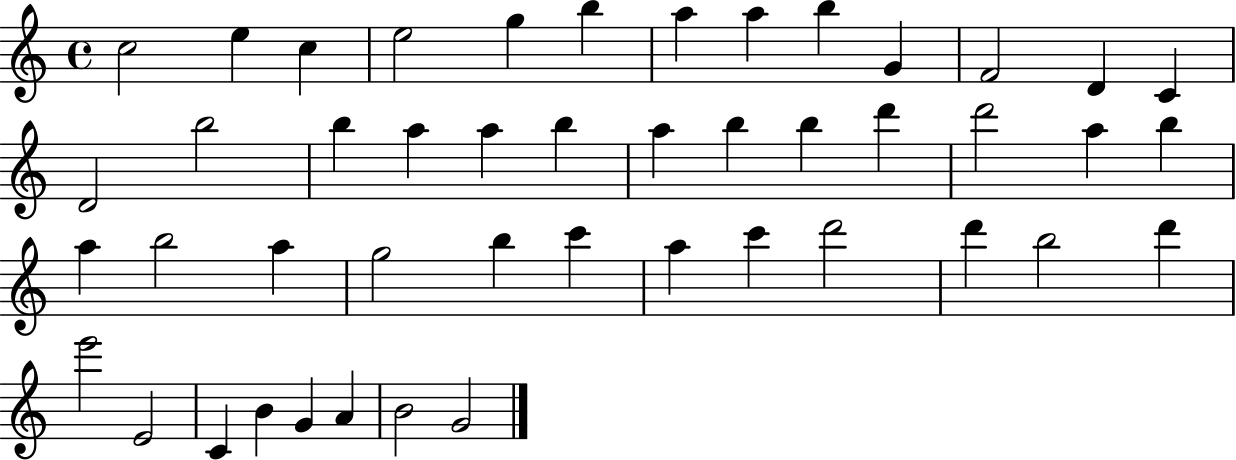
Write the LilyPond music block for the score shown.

{
  \clef treble
  \time 4/4
  \defaultTimeSignature
  \key c \major
  c''2 e''4 c''4 | e''2 g''4 b''4 | a''4 a''4 b''4 g'4 | f'2 d'4 c'4 | \break d'2 b''2 | b''4 a''4 a''4 b''4 | a''4 b''4 b''4 d'''4 | d'''2 a''4 b''4 | \break a''4 b''2 a''4 | g''2 b''4 c'''4 | a''4 c'''4 d'''2 | d'''4 b''2 d'''4 | \break e'''2 e'2 | c'4 b'4 g'4 a'4 | b'2 g'2 | \bar "|."
}